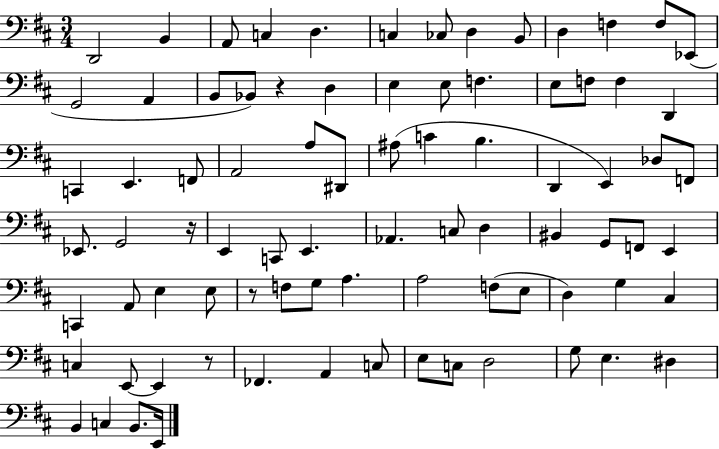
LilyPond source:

{
  \clef bass
  \numericTimeSignature
  \time 3/4
  \key d \major
  d,2 b,4 | a,8 c4 d4. | c4 ces8 d4 b,8 | d4 f4 f8 ees,8( | \break g,2 a,4 | b,8 bes,8) r4 d4 | e4 e8 f4. | e8 f8 f4 d,4 | \break c,4 e,4. f,8 | a,2 a8 dis,8 | ais8( c'4 b4. | d,4 e,4) des8 f,8 | \break ees,8. g,2 r16 | e,4 c,8 e,4. | aes,4. c8 d4 | bis,4 g,8 f,8 e,4 | \break c,4 a,8 e4 e8 | r8 f8 g8 a4. | a2 f8( e8 | d4) g4 cis4 | \break c4 e,8~ e,4 r8 | fes,4. a,4 c8 | e8 c8 d2 | g8 e4. dis4 | \break b,4 c4 b,8. e,16 | \bar "|."
}